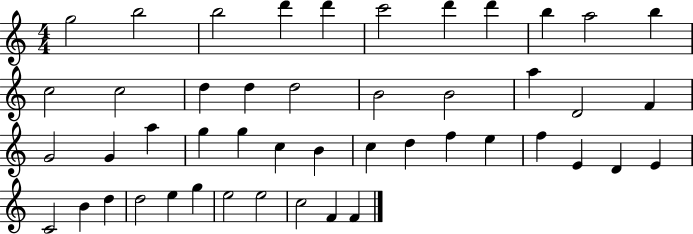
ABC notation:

X:1
T:
M:4/4
L:1/8
K:C
g4 b4 | b4 d'2 d'2 | c'4 d'2 d'2 | b2 a4 b2 |
c4 c4 | d2 d2 d4 | B4 B4 | a2 D4 F2 |
G4 G2 a2 | g2 g2 c2 B2 | c2 d2 f2 e2 | f2 E2 D2 E2 |
C4 B2 d2 | d4 e2 g2 | e4 e4 | c4 F2 F2 |]